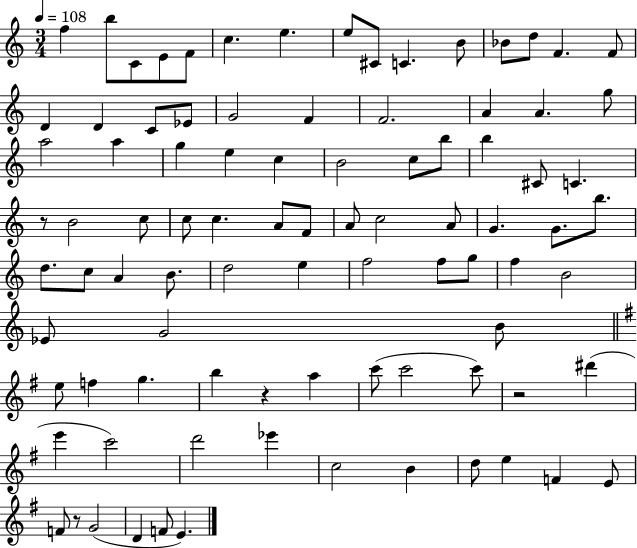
F5/q B5/e C4/e E4/e F4/e C5/q. E5/q. E5/e C#4/e C4/q. B4/e Bb4/e D5/e F4/q. F4/e D4/q D4/q C4/e Eb4/e G4/h F4/q F4/h. A4/q A4/q. G5/e A5/h A5/q G5/q E5/q C5/q B4/h C5/e B5/e B5/q C#4/e C4/q. R/e B4/h C5/e C5/e C5/q. A4/e F4/e A4/e C5/h A4/e G4/q. G4/e. B5/e. D5/e. C5/e A4/q B4/e. D5/h E5/q F5/h F5/e G5/e F5/q B4/h Eb4/e G4/h B4/e E5/e F5/q G5/q. B5/q R/q A5/q C6/e C6/h C6/e R/h D#6/q E6/q C6/h D6/h Eb6/q C5/h B4/q D5/e E5/q F4/q E4/e F4/e R/e G4/h D4/q F4/e E4/q.